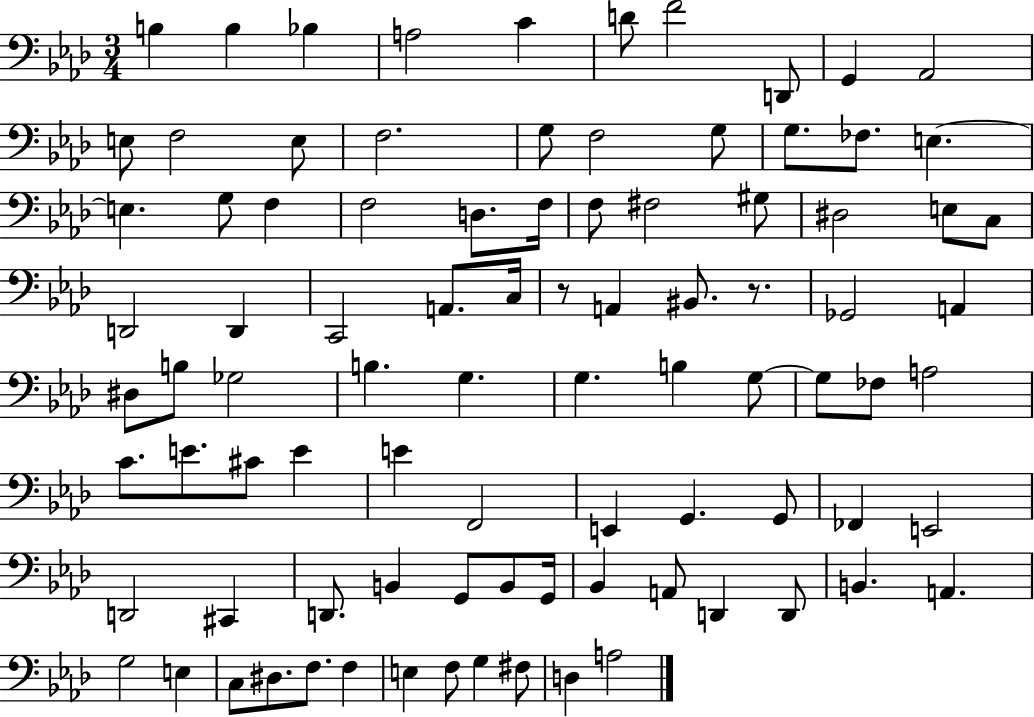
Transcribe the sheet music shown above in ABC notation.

X:1
T:
M:3/4
L:1/8
K:Ab clef=bass
=B,2 =B,2 _B,2 | =A,4 C2 | =D F4 =D,, | G,,2 A,,4 |
=E, F,4 =E, | F,6 | G, F,4 G, | G,3/2 _F,3/2 =E,3- |
=E,3 G, F,2 | F,4 =D,3/2 F,/2 | F, ^F,4 ^G, | ^D,4 =E, C, |
=D,,4 =D,,2 | C,,4 =A,,3/2 C,/2 | z =A,,2 ^B,,3/2 z3/2 | _G,,4 =A,,2 |
^D, =B, _G,4 | =B,3 G,3 | G,3 =B,2 G,- | G, _F, =A,4 |
C3/2 =E3/2 ^C =E2 | =E2 F,,4 | =E,,2 G,,3 G,, | _F,,2 =E,,4 |
=D,,4 ^C,,2 | =D,,3/2 =B,,2 G,, =B,, G,,/2 | B,,2 =A,, =D,,2 =D,, | =B,,3 =A,,3 |
G,4 =E,2 | C, ^D,3/2 F,3/2 F,2 | =E,2 F, G,2 ^F, | =D,2 =A,4 |]